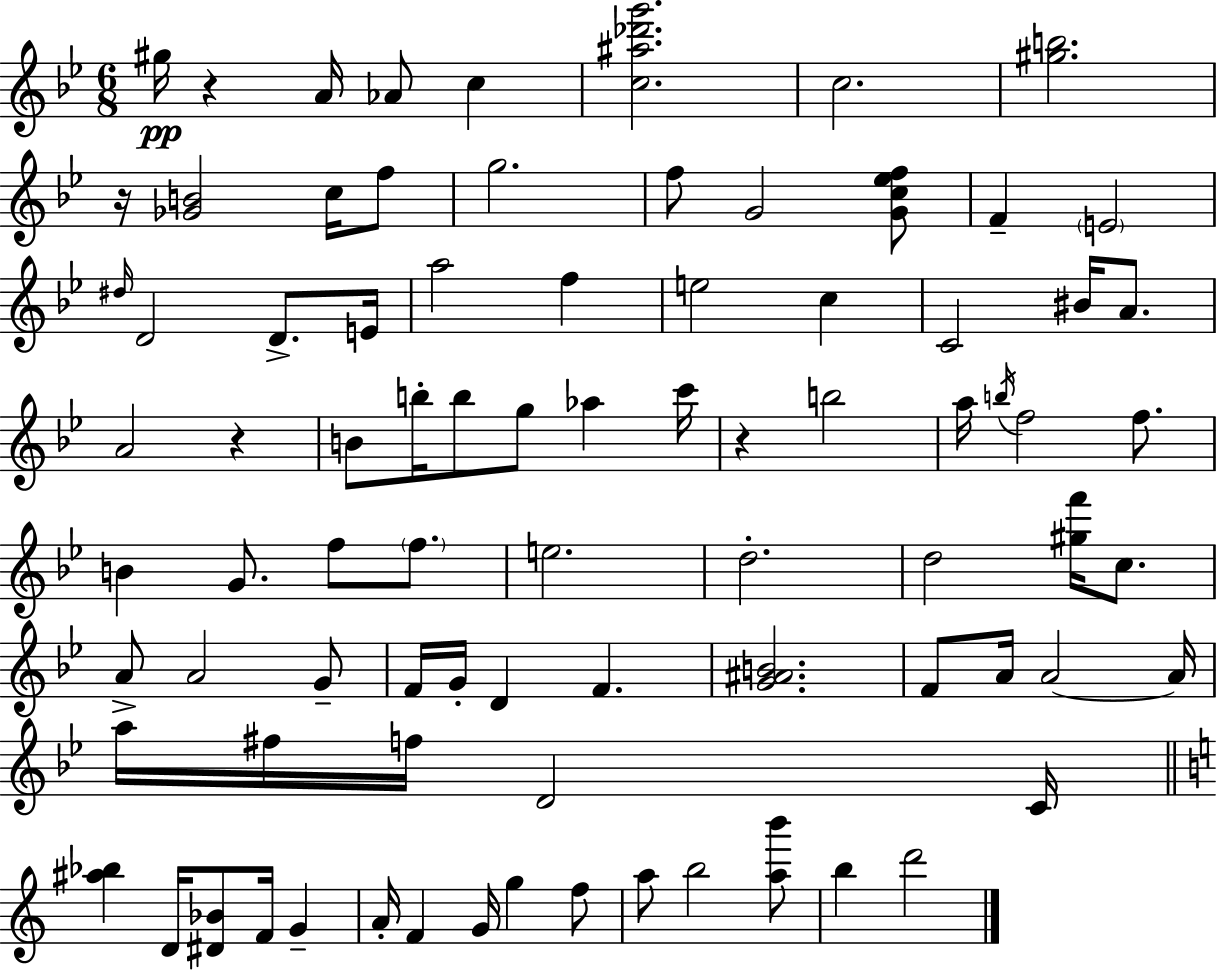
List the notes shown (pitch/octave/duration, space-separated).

G#5/s R/q A4/s Ab4/e C5/q [C5,A#5,Db6,G6]/h. C5/h. [G#5,B5]/h. R/s [Gb4,B4]/h C5/s F5/e G5/h. F5/e G4/h [G4,C5,Eb5,F5]/e F4/q E4/h {D#5/s} D4/h D4/e. E4/s A5/h F5/q E5/h C5/q C4/h B#4/s A4/e. A4/h R/q B4/e B5/s B5/e G5/e Ab5/q C6/s R/q B5/h A5/s {B5/s} F5/h F5/e. B4/q G4/e. F5/e F5/e. E5/h. D5/h. D5/h [G#5,F6]/s C5/e. A4/e A4/h G4/e F4/s G4/s D4/q F4/q. [G4,A#4,B4]/h. F4/e A4/s A4/h A4/s A5/s F#5/s F5/s D4/h C4/s [A#5,Bb5]/q D4/s [D#4,Bb4]/e F4/s G4/q A4/s F4/q G4/s G5/q F5/e A5/e B5/h [A5,B6]/e B5/q D6/h